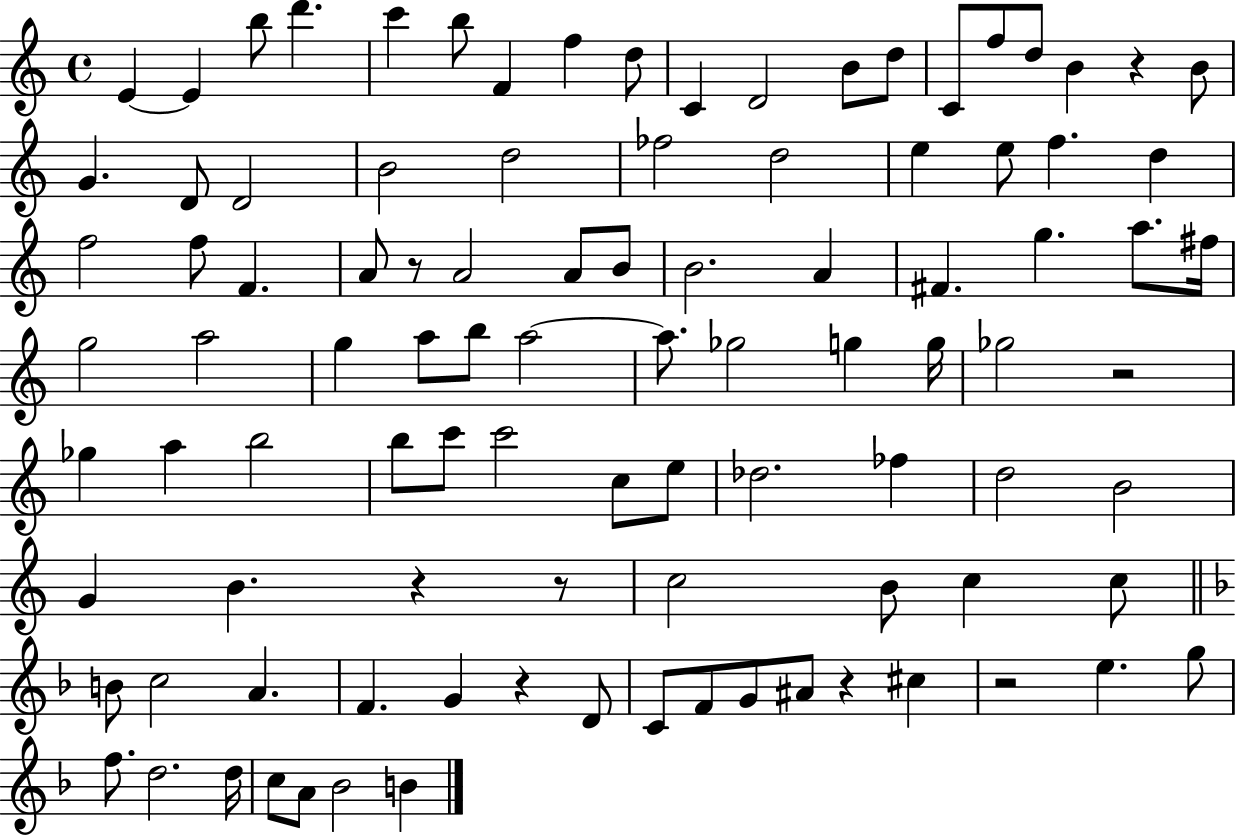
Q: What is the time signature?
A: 4/4